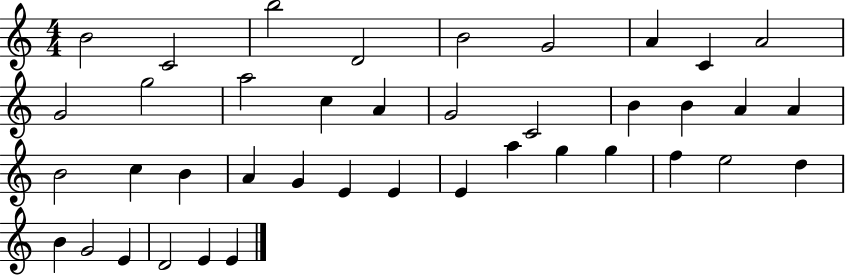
{
  \clef treble
  \numericTimeSignature
  \time 4/4
  \key c \major
  b'2 c'2 | b''2 d'2 | b'2 g'2 | a'4 c'4 a'2 | \break g'2 g''2 | a''2 c''4 a'4 | g'2 c'2 | b'4 b'4 a'4 a'4 | \break b'2 c''4 b'4 | a'4 g'4 e'4 e'4 | e'4 a''4 g''4 g''4 | f''4 e''2 d''4 | \break b'4 g'2 e'4 | d'2 e'4 e'4 | \bar "|."
}